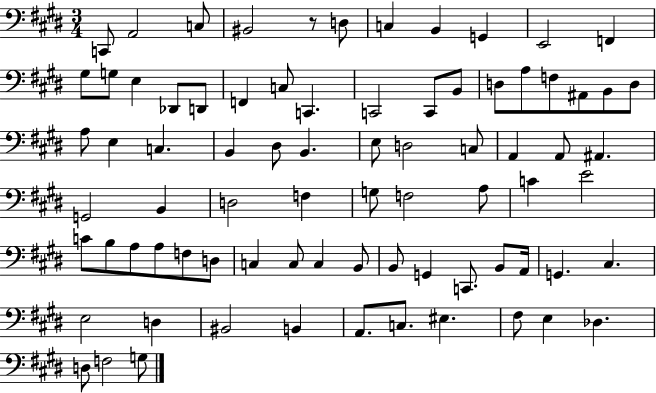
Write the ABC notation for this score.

X:1
T:
M:3/4
L:1/8
K:E clef=bass
=C,, A,,4 =C, | ^B,,4 z =D, | =C,2 B,,2 =G,,2 | E,,4 =F,,2 |
G, =G, E,2 _D,, =D,, | =F,,2 =C, =C,,3 | =C,,4 =C,, B,, | =D, A, =F, ^A,, B,, =D, |
A, E,2 =C,3 | B,,2 D, B,,3 | E, =D,4 =C, | A,,2 A,, ^A,,3 |
=G,,4 B,,2 | =D,4 =F,2 | =G, =F,4 A, | =C2 E4 |
=C B, A, A, =F, =D, | =C,2 =C, =C,2 B,, | B,, =G,,2 =C,,3/2 B,, A,,/2 | =G,,3 C,3 |
E,4 =D,2 | ^B,,4 =B,,2 | A,,3/2 =C,3/2 ^E,3 | F, E,2 _D,3 |
=D, =F,4 =G, |]